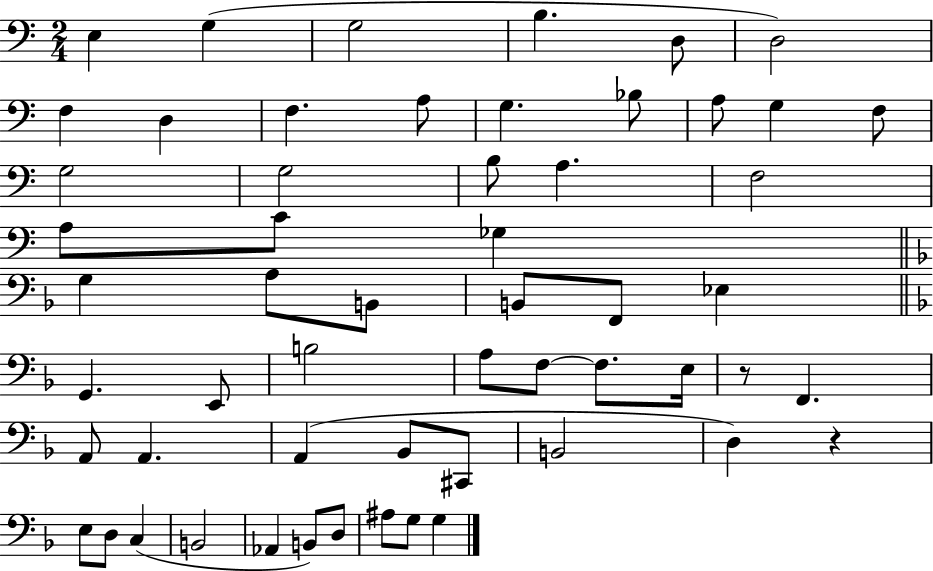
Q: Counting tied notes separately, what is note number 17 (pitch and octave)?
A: G3